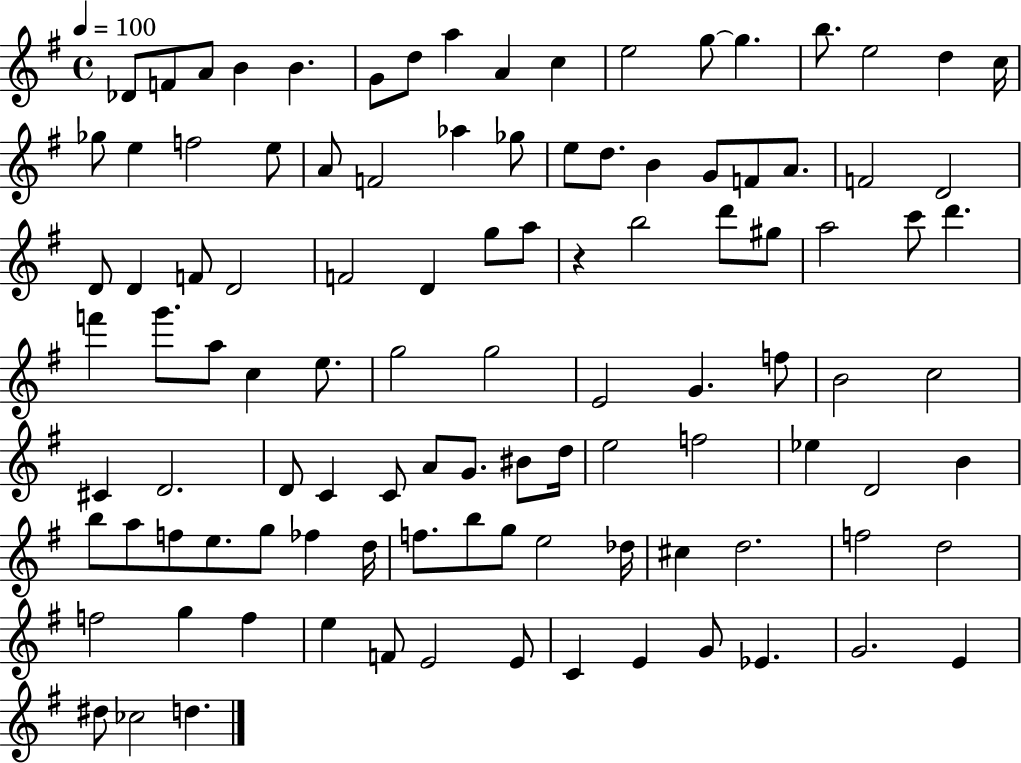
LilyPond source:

{
  \clef treble
  \time 4/4
  \defaultTimeSignature
  \key g \major
  \tempo 4 = 100
  des'8 f'8 a'8 b'4 b'4. | g'8 d''8 a''4 a'4 c''4 | e''2 g''8~ g''4. | b''8. e''2 d''4 c''16 | \break ges''8 e''4 f''2 e''8 | a'8 f'2 aes''4 ges''8 | e''8 d''8. b'4 g'8 f'8 a'8. | f'2 d'2 | \break d'8 d'4 f'8 d'2 | f'2 d'4 g''8 a''8 | r4 b''2 d'''8 gis''8 | a''2 c'''8 d'''4. | \break f'''4 g'''8. a''8 c''4 e''8. | g''2 g''2 | e'2 g'4. f''8 | b'2 c''2 | \break cis'4 d'2. | d'8 c'4 c'8 a'8 g'8. bis'8 d''16 | e''2 f''2 | ees''4 d'2 b'4 | \break b''8 a''8 f''8 e''8. g''8 fes''4 d''16 | f''8. b''8 g''8 e''2 des''16 | cis''4 d''2. | f''2 d''2 | \break f''2 g''4 f''4 | e''4 f'8 e'2 e'8 | c'4 e'4 g'8 ees'4. | g'2. e'4 | \break dis''8 ces''2 d''4. | \bar "|."
}